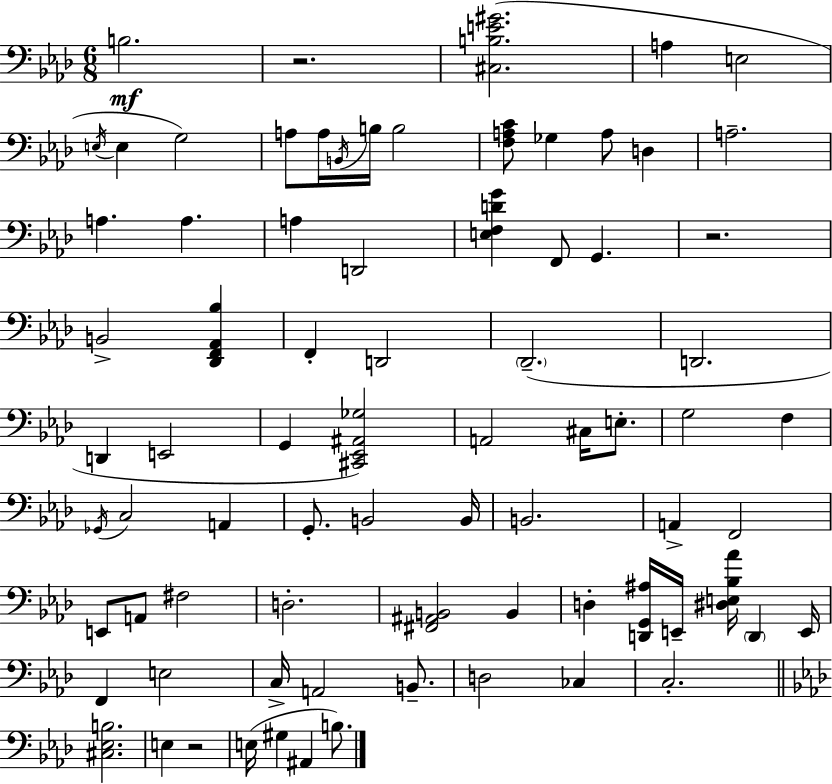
{
  \clef bass
  \numericTimeSignature
  \time 6/8
  \key f \minor
  b2.\mf | r2. | <cis b e' gis'>2.( | a4 e2 | \break \acciaccatura { e16 } e4 g2) | a8 a16 \acciaccatura { b,16 } b16 b2 | <f a c'>8 ges4 a8 d4 | a2.-- | \break a4. a4. | a4 d,2 | <e f d' g'>4 f,8 g,4. | r2. | \break b,2-> <des, f, aes, bes>4 | f,4-. d,2 | \parenthesize des,2.--( | d,2. | \break d,4 e,2 | g,4 <cis, ees, ais, ges>2) | a,2 cis16 e8.-. | g2 f4 | \break \acciaccatura { ges,16 } c2 a,4 | g,8.-. b,2 b,16 | b,2. | a,4-> f,2 | \break e,8 a,8 fis2 | d2.-. | <fis, ais, b,>2 b,4 | d4-. <d, g, ais>16 e,16-- <dis e bes aes'>16 \parenthesize d,4 e,16 | \break f,4 e2 | c16-> a,2 b,8.-- | d2 ces4 | c2.-. | \break \bar "||" \break \key f \minor <cis ees b>2. | e4 r2 | e16( gis4 ais,4 b8.) | \bar "|."
}